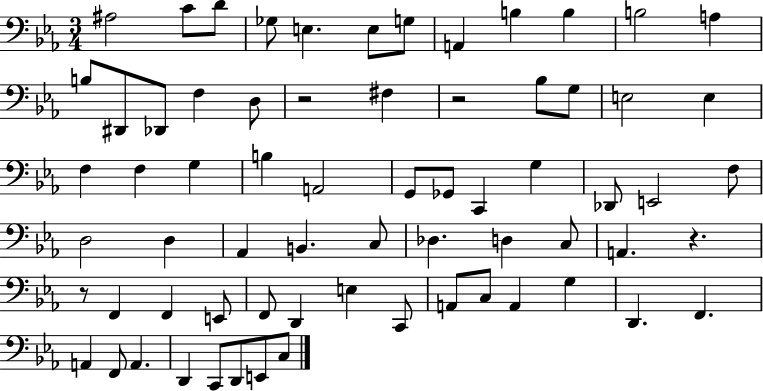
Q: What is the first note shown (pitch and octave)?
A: A#3